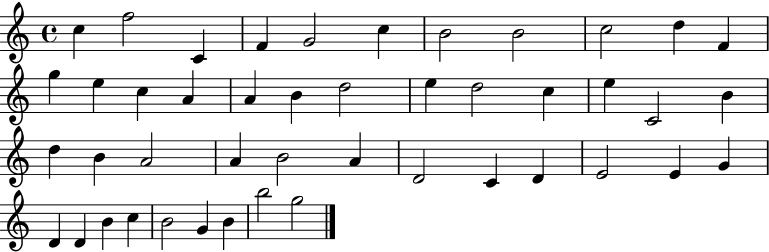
{
  \clef treble
  \time 4/4
  \defaultTimeSignature
  \key c \major
  c''4 f''2 c'4 | f'4 g'2 c''4 | b'2 b'2 | c''2 d''4 f'4 | \break g''4 e''4 c''4 a'4 | a'4 b'4 d''2 | e''4 d''2 c''4 | e''4 c'2 b'4 | \break d''4 b'4 a'2 | a'4 b'2 a'4 | d'2 c'4 d'4 | e'2 e'4 g'4 | \break d'4 d'4 b'4 c''4 | b'2 g'4 b'4 | b''2 g''2 | \bar "|."
}